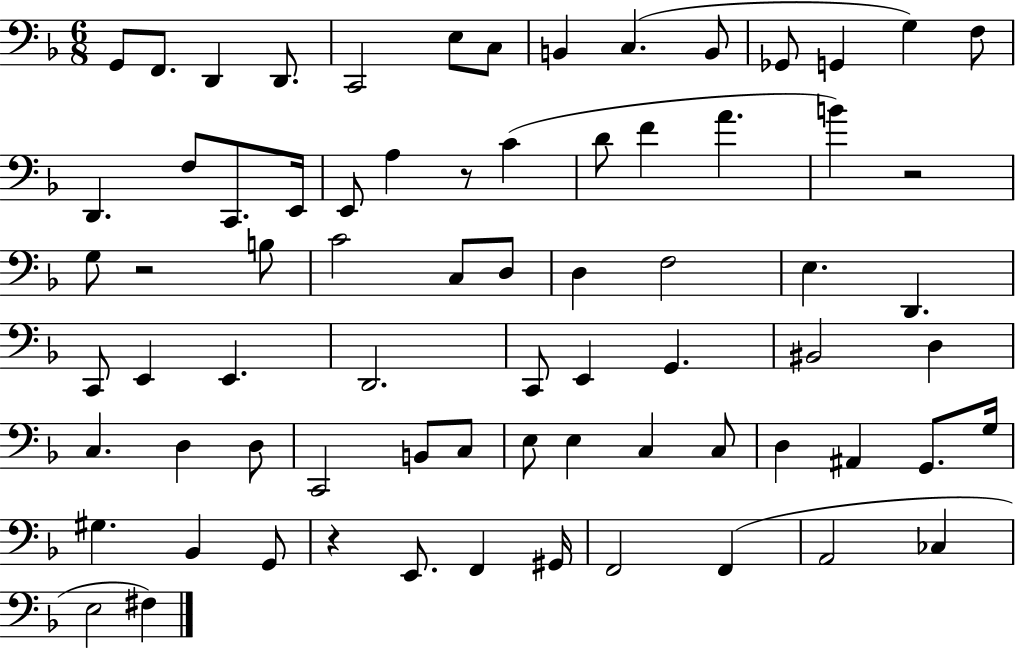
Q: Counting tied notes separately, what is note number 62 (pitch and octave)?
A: F2